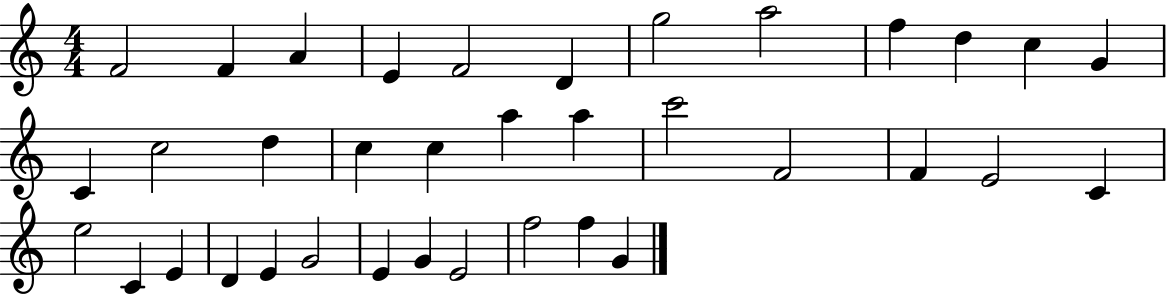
{
  \clef treble
  \numericTimeSignature
  \time 4/4
  \key c \major
  f'2 f'4 a'4 | e'4 f'2 d'4 | g''2 a''2 | f''4 d''4 c''4 g'4 | \break c'4 c''2 d''4 | c''4 c''4 a''4 a''4 | c'''2 f'2 | f'4 e'2 c'4 | \break e''2 c'4 e'4 | d'4 e'4 g'2 | e'4 g'4 e'2 | f''2 f''4 g'4 | \break \bar "|."
}